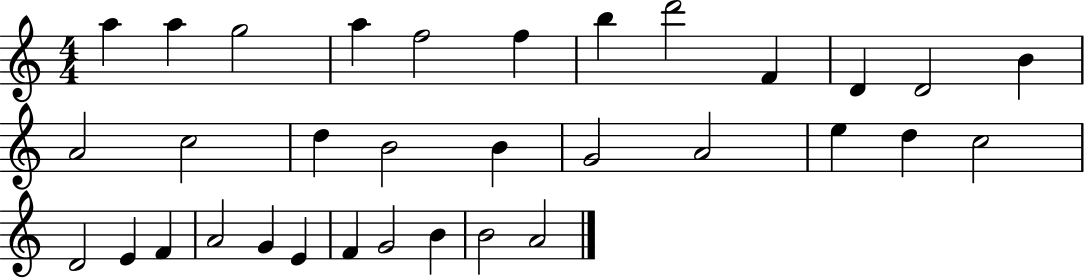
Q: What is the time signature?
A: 4/4